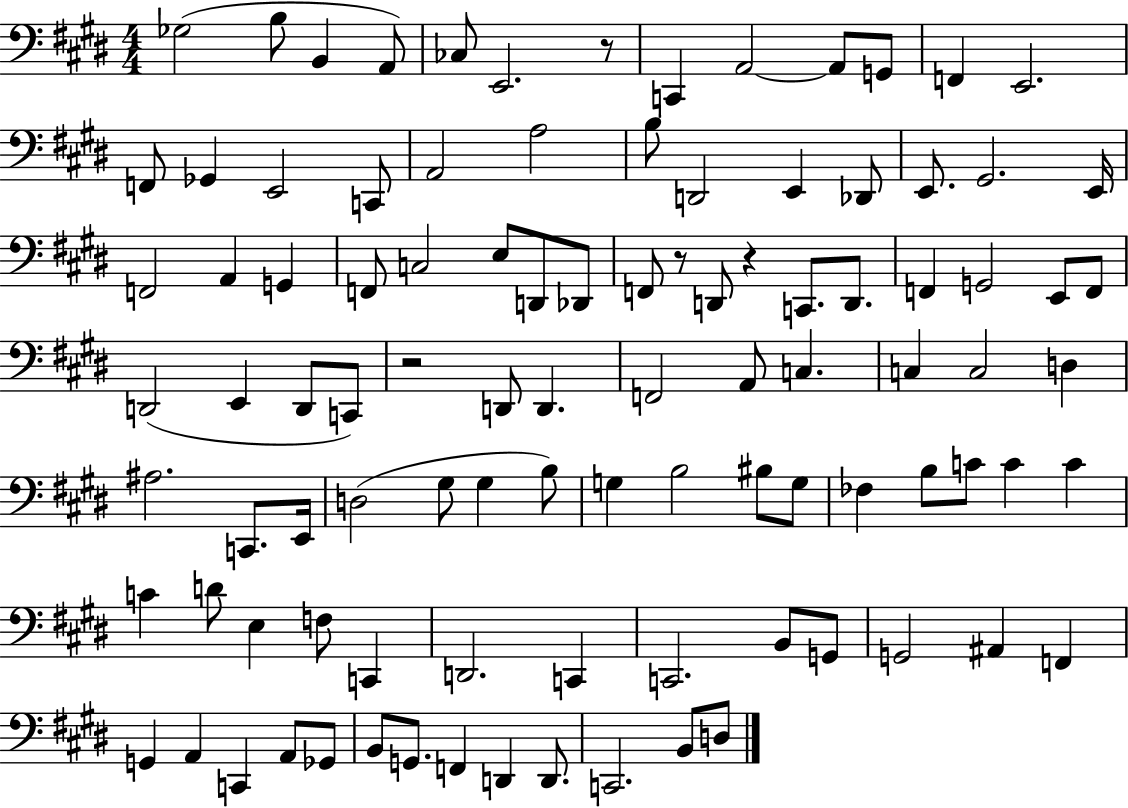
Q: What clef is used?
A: bass